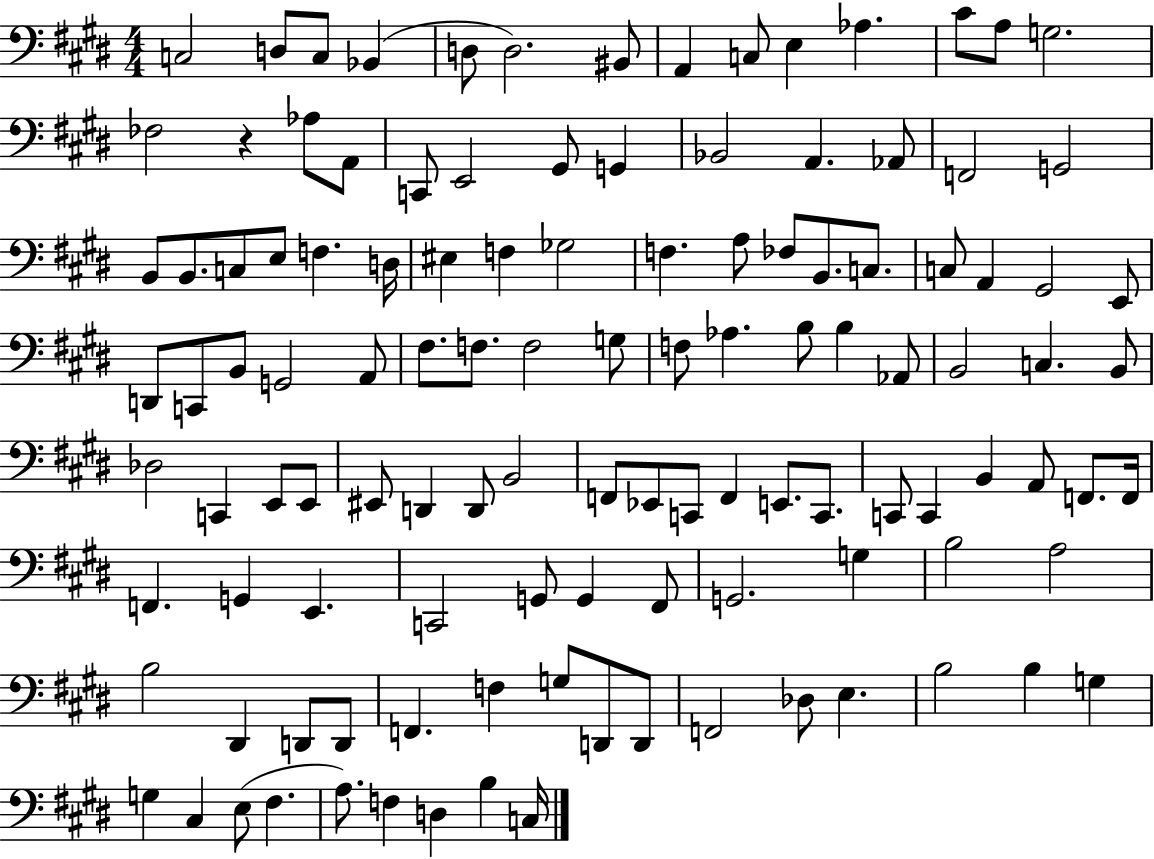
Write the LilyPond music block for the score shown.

{
  \clef bass
  \numericTimeSignature
  \time 4/4
  \key e \major
  c2 d8 c8 bes,4( | d8 d2.) bis,8 | a,4 c8 e4 aes4. | cis'8 a8 g2. | \break fes2 r4 aes8 a,8 | c,8 e,2 gis,8 g,4 | bes,2 a,4. aes,8 | f,2 g,2 | \break b,8 b,8. c8 e8 f4. d16 | eis4 f4 ges2 | f4. a8 fes8 b,8. c8. | c8 a,4 gis,2 e,8 | \break d,8 c,8 b,8 g,2 a,8 | fis8. f8. f2 g8 | f8 aes4. b8 b4 aes,8 | b,2 c4. b,8 | \break des2 c,4 e,8 e,8 | eis,8 d,4 d,8 b,2 | f,8 ees,8 c,8 f,4 e,8. c,8. | c,8 c,4 b,4 a,8 f,8. f,16 | \break f,4. g,4 e,4. | c,2 g,8 g,4 fis,8 | g,2. g4 | b2 a2 | \break b2 dis,4 d,8 d,8 | f,4. f4 g8 d,8 d,8 | f,2 des8 e4. | b2 b4 g4 | \break g4 cis4 e8( fis4. | a8.) f4 d4 b4 c16 | \bar "|."
}